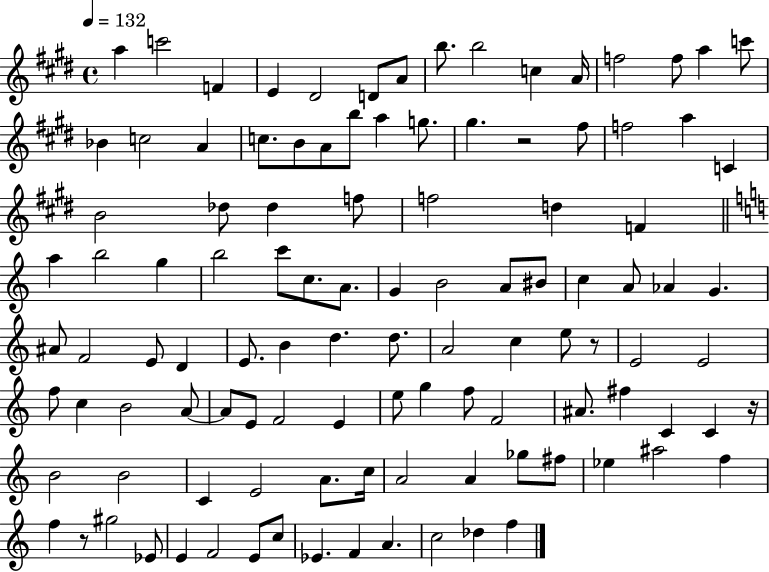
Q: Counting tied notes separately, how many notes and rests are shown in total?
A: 110